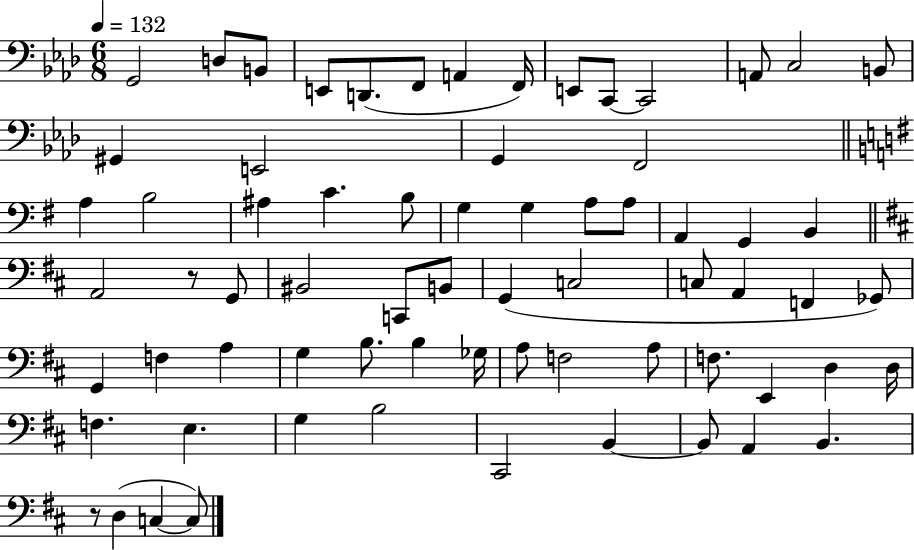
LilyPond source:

{
  \clef bass
  \numericTimeSignature
  \time 6/8
  \key aes \major
  \tempo 4 = 132
  g,2 d8 b,8 | e,8 d,8.( f,8 a,4 f,16) | e,8 c,8~ c,2 | a,8 c2 b,8 | \break gis,4 e,2 | g,4 f,2 | \bar "||" \break \key e \minor a4 b2 | ais4 c'4. b8 | g4 g4 a8 a8 | a,4 g,4 b,4 | \break \bar "||" \break \key b \minor a,2 r8 g,8 | bis,2 c,8 b,8 | g,4( c2 | c8 a,4 f,4 ges,8) | \break g,4 f4 a4 | g4 b8. b4 ges16 | a8 f2 a8 | f8. e,4 d4 d16 | \break f4. e4. | g4 b2 | cis,2 b,4~ | b,8 a,4 b,4. | \break r8 d4( c4~ c8) | \bar "|."
}